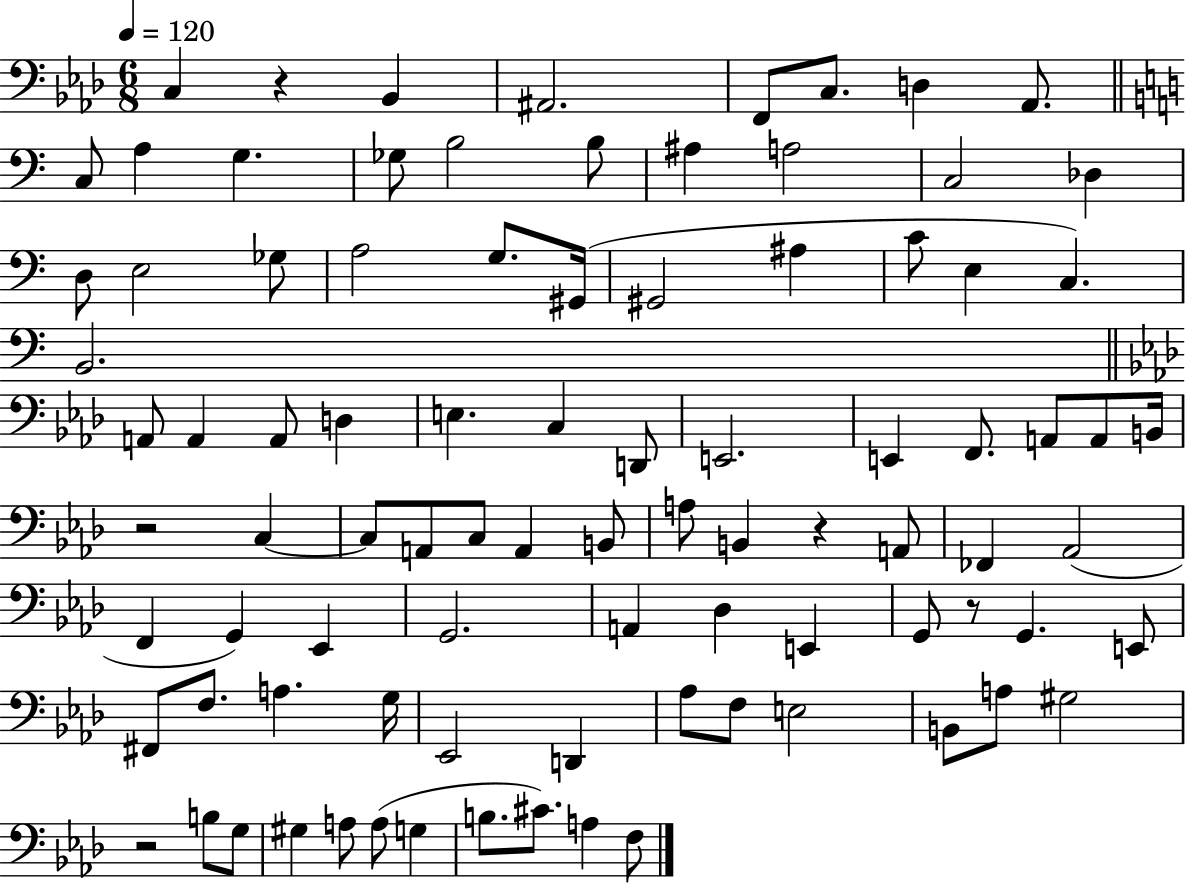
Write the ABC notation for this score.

X:1
T:
M:6/8
L:1/8
Q:1/4=120
K:Ab clef=bass
C,2 z2 B,,2 | ^A,,6 | F,, C,3/2 =D,2 A,,3/2 ||
K:Am clef=bass
C, A,2 G,3 | _G, B,4 B, | ^A,2 =A,4 | C,4 _D,2 |
D, E,4 _G, | A,4 G,3/2 (^G,,/2 | ^G,,4 ^A,2 | C E,2 C,3) |
B,,6 ||
K:Fm clef=bass
=A,, =A,,2 =A,, =D,2 | =E,3 C,2 =D,, | =E,,6 | =E,,2 F,,3/2 =A,, =A,, =B,,/2 |
z4 C,2- | C, =A,, C, =A,,2 =B,, | =A, =B,,2 z2 =A,, | _F,,2 (A,,4 |
F,,2 G,,2) E,,2 | G,,6 | =A,,2 D,2 =E,,2 | G,, z G,,3 =E,, |
^F,, =F,3/2 =A,3 G,/2 | E,,4 =D,,2 | A, F, =E,4 | =B,, =A, ^G,4 |
z4 =B, G, | ^G,2 =A, (=A, =G,2 | =B,3/2 ^C3/2) =A,2 F, |]